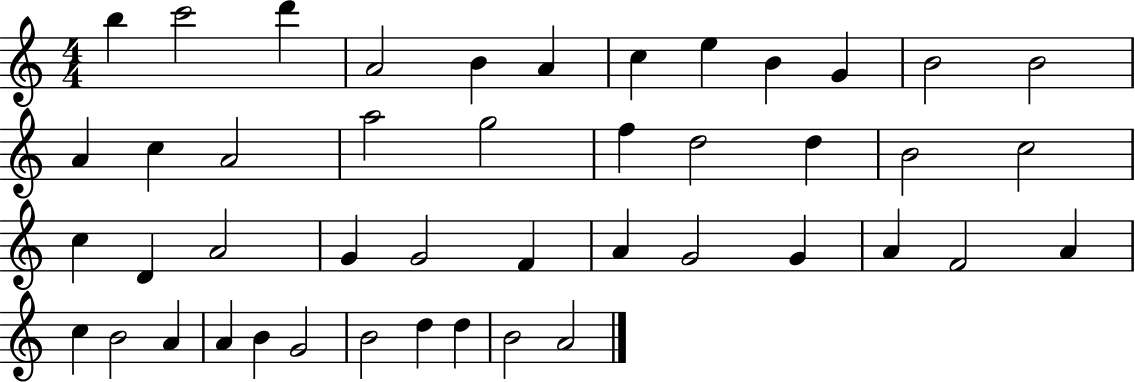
B5/q C6/h D6/q A4/h B4/q A4/q C5/q E5/q B4/q G4/q B4/h B4/h A4/q C5/q A4/h A5/h G5/h F5/q D5/h D5/q B4/h C5/h C5/q D4/q A4/h G4/q G4/h F4/q A4/q G4/h G4/q A4/q F4/h A4/q C5/q B4/h A4/q A4/q B4/q G4/h B4/h D5/q D5/q B4/h A4/h